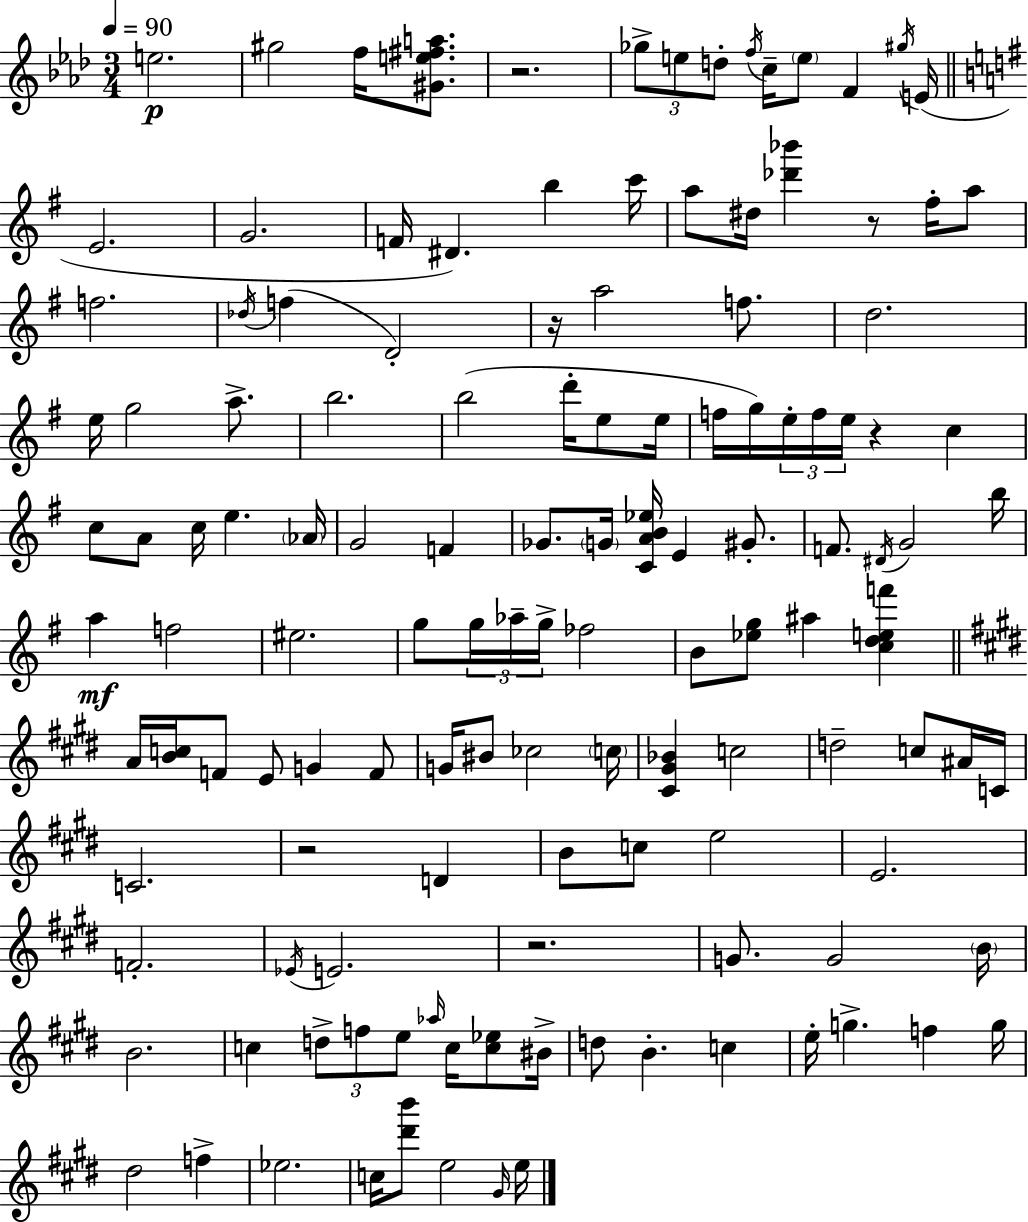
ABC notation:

X:1
T:
M:3/4
L:1/8
Q:1/4=90
K:Fm
!p!=e6 | ^g4 f/2 [^G=e^f=a]3/2 | z6 | (3!accent!_g =e .=d {/f/2} !tenuto!c/2 =e F2 {/^g/2} (=E/2 ||
K:G
E6 | G6 | =F/2 ^D3) b2 c'/2 | a ^d/2 [_d'_b']2 z .f/2 a |
=f6 | {/_d/2} (=f2 .=D4) | z/2 a4 =f3/2 | d6 |
e/2 g4 !accent!a3/2 | b6 | (b4 .d'/2 e e/2 | =f/2 g/2) (3.e/2 =f/2 e/2 z2 c2 |
c A c/2 e3 _A/2 | G4 =F2 | _G3/2 =G/2 [CAB_e]/2 =E2 .^G3/2 | =F3/2 {/^D/2} G4 b/2 |
!mf!a2 =f4 | ^e6 | g (3g/2 !tenuto!_a/2 !accent!g/2 _f4 | B [_eg] ^a2 [cd=e=f']2 ||
K:E
A/2 [B=c]/2 =F E =G2 =F | =G/2 ^B _c4 =c/2 | [CG_B]2 =c4 | !tenuto!=d4 =c ^A/2 =C/2 |
=C6 | z4 =D2 | B =c e4 | E6 |
.=F6 | {/_E/2} =E6 | z6 | =G3/2 =G4 B/2 |
B6 | =c2 (3!accent!=d =f e {_a/2} =c/2 [=c_e] !accent!^B/2 | =d .B3 =c2 | .e/2 !accent!=g3 =f2 =g/2 |
d4 !accent!=f2 | _e6 | =c/2 [d'b'] e4 {G/2} e/2 |]